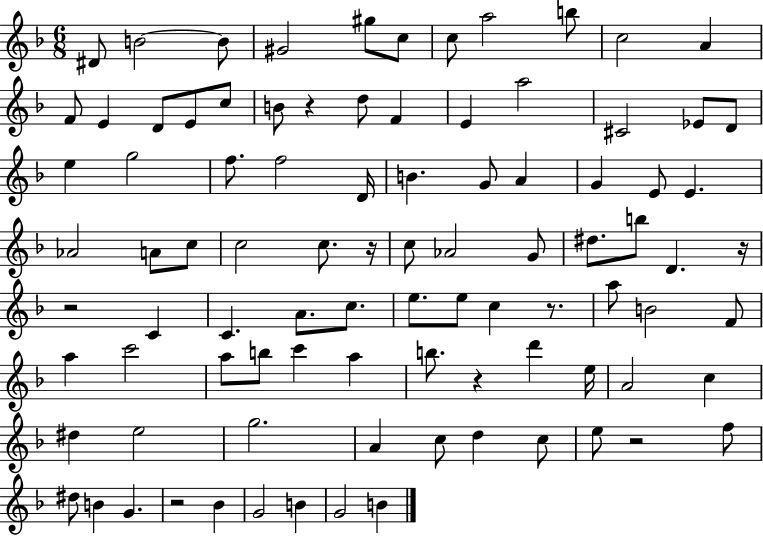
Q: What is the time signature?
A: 6/8